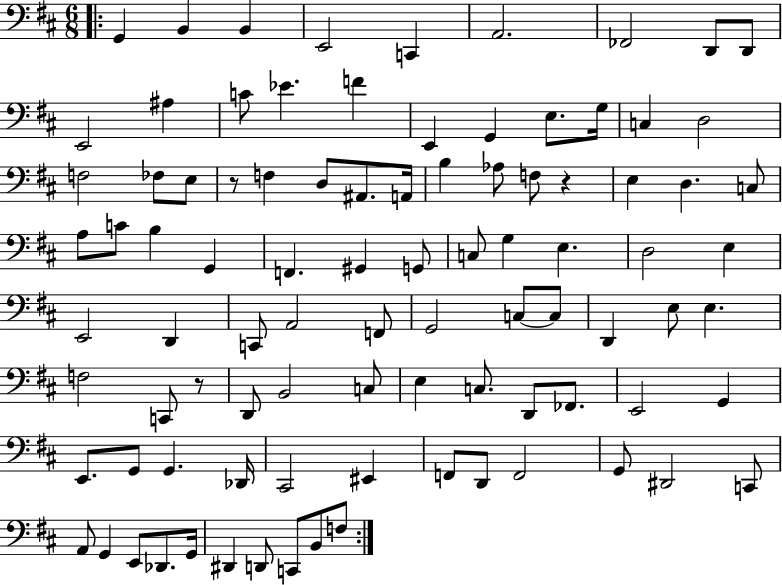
{
  \clef bass
  \numericTimeSignature
  \time 6/8
  \key d \major
  \repeat volta 2 { \bar ".|:" g,4 b,4 b,4 | e,2 c,4 | a,2. | fes,2 d,8 d,8 | \break e,2 ais4 | c'8 ees'4. f'4 | e,4 g,4 e8. g16 | c4 d2 | \break f2 fes8 e8 | r8 f4 d8 ais,8. a,16 | b4 aes8 f8 r4 | e4 d4. c8 | \break a8 c'8 b4 g,4 | f,4. gis,4 g,8 | c8 g4 e4. | d2 e4 | \break e,2 d,4 | c,8 a,2 f,8 | g,2 c8~ c8 | d,4 e8 e4. | \break f2 c,8 r8 | d,8 b,2 c8 | e4 c8. d,8 fes,8. | e,2 g,4 | \break e,8. g,8 g,4. des,16 | cis,2 eis,4 | f,8 d,8 f,2 | g,8 dis,2 c,8 | \break a,8 g,4 e,8 des,8. g,16 | dis,4 d,8 c,8 b,8 f8 | }
}